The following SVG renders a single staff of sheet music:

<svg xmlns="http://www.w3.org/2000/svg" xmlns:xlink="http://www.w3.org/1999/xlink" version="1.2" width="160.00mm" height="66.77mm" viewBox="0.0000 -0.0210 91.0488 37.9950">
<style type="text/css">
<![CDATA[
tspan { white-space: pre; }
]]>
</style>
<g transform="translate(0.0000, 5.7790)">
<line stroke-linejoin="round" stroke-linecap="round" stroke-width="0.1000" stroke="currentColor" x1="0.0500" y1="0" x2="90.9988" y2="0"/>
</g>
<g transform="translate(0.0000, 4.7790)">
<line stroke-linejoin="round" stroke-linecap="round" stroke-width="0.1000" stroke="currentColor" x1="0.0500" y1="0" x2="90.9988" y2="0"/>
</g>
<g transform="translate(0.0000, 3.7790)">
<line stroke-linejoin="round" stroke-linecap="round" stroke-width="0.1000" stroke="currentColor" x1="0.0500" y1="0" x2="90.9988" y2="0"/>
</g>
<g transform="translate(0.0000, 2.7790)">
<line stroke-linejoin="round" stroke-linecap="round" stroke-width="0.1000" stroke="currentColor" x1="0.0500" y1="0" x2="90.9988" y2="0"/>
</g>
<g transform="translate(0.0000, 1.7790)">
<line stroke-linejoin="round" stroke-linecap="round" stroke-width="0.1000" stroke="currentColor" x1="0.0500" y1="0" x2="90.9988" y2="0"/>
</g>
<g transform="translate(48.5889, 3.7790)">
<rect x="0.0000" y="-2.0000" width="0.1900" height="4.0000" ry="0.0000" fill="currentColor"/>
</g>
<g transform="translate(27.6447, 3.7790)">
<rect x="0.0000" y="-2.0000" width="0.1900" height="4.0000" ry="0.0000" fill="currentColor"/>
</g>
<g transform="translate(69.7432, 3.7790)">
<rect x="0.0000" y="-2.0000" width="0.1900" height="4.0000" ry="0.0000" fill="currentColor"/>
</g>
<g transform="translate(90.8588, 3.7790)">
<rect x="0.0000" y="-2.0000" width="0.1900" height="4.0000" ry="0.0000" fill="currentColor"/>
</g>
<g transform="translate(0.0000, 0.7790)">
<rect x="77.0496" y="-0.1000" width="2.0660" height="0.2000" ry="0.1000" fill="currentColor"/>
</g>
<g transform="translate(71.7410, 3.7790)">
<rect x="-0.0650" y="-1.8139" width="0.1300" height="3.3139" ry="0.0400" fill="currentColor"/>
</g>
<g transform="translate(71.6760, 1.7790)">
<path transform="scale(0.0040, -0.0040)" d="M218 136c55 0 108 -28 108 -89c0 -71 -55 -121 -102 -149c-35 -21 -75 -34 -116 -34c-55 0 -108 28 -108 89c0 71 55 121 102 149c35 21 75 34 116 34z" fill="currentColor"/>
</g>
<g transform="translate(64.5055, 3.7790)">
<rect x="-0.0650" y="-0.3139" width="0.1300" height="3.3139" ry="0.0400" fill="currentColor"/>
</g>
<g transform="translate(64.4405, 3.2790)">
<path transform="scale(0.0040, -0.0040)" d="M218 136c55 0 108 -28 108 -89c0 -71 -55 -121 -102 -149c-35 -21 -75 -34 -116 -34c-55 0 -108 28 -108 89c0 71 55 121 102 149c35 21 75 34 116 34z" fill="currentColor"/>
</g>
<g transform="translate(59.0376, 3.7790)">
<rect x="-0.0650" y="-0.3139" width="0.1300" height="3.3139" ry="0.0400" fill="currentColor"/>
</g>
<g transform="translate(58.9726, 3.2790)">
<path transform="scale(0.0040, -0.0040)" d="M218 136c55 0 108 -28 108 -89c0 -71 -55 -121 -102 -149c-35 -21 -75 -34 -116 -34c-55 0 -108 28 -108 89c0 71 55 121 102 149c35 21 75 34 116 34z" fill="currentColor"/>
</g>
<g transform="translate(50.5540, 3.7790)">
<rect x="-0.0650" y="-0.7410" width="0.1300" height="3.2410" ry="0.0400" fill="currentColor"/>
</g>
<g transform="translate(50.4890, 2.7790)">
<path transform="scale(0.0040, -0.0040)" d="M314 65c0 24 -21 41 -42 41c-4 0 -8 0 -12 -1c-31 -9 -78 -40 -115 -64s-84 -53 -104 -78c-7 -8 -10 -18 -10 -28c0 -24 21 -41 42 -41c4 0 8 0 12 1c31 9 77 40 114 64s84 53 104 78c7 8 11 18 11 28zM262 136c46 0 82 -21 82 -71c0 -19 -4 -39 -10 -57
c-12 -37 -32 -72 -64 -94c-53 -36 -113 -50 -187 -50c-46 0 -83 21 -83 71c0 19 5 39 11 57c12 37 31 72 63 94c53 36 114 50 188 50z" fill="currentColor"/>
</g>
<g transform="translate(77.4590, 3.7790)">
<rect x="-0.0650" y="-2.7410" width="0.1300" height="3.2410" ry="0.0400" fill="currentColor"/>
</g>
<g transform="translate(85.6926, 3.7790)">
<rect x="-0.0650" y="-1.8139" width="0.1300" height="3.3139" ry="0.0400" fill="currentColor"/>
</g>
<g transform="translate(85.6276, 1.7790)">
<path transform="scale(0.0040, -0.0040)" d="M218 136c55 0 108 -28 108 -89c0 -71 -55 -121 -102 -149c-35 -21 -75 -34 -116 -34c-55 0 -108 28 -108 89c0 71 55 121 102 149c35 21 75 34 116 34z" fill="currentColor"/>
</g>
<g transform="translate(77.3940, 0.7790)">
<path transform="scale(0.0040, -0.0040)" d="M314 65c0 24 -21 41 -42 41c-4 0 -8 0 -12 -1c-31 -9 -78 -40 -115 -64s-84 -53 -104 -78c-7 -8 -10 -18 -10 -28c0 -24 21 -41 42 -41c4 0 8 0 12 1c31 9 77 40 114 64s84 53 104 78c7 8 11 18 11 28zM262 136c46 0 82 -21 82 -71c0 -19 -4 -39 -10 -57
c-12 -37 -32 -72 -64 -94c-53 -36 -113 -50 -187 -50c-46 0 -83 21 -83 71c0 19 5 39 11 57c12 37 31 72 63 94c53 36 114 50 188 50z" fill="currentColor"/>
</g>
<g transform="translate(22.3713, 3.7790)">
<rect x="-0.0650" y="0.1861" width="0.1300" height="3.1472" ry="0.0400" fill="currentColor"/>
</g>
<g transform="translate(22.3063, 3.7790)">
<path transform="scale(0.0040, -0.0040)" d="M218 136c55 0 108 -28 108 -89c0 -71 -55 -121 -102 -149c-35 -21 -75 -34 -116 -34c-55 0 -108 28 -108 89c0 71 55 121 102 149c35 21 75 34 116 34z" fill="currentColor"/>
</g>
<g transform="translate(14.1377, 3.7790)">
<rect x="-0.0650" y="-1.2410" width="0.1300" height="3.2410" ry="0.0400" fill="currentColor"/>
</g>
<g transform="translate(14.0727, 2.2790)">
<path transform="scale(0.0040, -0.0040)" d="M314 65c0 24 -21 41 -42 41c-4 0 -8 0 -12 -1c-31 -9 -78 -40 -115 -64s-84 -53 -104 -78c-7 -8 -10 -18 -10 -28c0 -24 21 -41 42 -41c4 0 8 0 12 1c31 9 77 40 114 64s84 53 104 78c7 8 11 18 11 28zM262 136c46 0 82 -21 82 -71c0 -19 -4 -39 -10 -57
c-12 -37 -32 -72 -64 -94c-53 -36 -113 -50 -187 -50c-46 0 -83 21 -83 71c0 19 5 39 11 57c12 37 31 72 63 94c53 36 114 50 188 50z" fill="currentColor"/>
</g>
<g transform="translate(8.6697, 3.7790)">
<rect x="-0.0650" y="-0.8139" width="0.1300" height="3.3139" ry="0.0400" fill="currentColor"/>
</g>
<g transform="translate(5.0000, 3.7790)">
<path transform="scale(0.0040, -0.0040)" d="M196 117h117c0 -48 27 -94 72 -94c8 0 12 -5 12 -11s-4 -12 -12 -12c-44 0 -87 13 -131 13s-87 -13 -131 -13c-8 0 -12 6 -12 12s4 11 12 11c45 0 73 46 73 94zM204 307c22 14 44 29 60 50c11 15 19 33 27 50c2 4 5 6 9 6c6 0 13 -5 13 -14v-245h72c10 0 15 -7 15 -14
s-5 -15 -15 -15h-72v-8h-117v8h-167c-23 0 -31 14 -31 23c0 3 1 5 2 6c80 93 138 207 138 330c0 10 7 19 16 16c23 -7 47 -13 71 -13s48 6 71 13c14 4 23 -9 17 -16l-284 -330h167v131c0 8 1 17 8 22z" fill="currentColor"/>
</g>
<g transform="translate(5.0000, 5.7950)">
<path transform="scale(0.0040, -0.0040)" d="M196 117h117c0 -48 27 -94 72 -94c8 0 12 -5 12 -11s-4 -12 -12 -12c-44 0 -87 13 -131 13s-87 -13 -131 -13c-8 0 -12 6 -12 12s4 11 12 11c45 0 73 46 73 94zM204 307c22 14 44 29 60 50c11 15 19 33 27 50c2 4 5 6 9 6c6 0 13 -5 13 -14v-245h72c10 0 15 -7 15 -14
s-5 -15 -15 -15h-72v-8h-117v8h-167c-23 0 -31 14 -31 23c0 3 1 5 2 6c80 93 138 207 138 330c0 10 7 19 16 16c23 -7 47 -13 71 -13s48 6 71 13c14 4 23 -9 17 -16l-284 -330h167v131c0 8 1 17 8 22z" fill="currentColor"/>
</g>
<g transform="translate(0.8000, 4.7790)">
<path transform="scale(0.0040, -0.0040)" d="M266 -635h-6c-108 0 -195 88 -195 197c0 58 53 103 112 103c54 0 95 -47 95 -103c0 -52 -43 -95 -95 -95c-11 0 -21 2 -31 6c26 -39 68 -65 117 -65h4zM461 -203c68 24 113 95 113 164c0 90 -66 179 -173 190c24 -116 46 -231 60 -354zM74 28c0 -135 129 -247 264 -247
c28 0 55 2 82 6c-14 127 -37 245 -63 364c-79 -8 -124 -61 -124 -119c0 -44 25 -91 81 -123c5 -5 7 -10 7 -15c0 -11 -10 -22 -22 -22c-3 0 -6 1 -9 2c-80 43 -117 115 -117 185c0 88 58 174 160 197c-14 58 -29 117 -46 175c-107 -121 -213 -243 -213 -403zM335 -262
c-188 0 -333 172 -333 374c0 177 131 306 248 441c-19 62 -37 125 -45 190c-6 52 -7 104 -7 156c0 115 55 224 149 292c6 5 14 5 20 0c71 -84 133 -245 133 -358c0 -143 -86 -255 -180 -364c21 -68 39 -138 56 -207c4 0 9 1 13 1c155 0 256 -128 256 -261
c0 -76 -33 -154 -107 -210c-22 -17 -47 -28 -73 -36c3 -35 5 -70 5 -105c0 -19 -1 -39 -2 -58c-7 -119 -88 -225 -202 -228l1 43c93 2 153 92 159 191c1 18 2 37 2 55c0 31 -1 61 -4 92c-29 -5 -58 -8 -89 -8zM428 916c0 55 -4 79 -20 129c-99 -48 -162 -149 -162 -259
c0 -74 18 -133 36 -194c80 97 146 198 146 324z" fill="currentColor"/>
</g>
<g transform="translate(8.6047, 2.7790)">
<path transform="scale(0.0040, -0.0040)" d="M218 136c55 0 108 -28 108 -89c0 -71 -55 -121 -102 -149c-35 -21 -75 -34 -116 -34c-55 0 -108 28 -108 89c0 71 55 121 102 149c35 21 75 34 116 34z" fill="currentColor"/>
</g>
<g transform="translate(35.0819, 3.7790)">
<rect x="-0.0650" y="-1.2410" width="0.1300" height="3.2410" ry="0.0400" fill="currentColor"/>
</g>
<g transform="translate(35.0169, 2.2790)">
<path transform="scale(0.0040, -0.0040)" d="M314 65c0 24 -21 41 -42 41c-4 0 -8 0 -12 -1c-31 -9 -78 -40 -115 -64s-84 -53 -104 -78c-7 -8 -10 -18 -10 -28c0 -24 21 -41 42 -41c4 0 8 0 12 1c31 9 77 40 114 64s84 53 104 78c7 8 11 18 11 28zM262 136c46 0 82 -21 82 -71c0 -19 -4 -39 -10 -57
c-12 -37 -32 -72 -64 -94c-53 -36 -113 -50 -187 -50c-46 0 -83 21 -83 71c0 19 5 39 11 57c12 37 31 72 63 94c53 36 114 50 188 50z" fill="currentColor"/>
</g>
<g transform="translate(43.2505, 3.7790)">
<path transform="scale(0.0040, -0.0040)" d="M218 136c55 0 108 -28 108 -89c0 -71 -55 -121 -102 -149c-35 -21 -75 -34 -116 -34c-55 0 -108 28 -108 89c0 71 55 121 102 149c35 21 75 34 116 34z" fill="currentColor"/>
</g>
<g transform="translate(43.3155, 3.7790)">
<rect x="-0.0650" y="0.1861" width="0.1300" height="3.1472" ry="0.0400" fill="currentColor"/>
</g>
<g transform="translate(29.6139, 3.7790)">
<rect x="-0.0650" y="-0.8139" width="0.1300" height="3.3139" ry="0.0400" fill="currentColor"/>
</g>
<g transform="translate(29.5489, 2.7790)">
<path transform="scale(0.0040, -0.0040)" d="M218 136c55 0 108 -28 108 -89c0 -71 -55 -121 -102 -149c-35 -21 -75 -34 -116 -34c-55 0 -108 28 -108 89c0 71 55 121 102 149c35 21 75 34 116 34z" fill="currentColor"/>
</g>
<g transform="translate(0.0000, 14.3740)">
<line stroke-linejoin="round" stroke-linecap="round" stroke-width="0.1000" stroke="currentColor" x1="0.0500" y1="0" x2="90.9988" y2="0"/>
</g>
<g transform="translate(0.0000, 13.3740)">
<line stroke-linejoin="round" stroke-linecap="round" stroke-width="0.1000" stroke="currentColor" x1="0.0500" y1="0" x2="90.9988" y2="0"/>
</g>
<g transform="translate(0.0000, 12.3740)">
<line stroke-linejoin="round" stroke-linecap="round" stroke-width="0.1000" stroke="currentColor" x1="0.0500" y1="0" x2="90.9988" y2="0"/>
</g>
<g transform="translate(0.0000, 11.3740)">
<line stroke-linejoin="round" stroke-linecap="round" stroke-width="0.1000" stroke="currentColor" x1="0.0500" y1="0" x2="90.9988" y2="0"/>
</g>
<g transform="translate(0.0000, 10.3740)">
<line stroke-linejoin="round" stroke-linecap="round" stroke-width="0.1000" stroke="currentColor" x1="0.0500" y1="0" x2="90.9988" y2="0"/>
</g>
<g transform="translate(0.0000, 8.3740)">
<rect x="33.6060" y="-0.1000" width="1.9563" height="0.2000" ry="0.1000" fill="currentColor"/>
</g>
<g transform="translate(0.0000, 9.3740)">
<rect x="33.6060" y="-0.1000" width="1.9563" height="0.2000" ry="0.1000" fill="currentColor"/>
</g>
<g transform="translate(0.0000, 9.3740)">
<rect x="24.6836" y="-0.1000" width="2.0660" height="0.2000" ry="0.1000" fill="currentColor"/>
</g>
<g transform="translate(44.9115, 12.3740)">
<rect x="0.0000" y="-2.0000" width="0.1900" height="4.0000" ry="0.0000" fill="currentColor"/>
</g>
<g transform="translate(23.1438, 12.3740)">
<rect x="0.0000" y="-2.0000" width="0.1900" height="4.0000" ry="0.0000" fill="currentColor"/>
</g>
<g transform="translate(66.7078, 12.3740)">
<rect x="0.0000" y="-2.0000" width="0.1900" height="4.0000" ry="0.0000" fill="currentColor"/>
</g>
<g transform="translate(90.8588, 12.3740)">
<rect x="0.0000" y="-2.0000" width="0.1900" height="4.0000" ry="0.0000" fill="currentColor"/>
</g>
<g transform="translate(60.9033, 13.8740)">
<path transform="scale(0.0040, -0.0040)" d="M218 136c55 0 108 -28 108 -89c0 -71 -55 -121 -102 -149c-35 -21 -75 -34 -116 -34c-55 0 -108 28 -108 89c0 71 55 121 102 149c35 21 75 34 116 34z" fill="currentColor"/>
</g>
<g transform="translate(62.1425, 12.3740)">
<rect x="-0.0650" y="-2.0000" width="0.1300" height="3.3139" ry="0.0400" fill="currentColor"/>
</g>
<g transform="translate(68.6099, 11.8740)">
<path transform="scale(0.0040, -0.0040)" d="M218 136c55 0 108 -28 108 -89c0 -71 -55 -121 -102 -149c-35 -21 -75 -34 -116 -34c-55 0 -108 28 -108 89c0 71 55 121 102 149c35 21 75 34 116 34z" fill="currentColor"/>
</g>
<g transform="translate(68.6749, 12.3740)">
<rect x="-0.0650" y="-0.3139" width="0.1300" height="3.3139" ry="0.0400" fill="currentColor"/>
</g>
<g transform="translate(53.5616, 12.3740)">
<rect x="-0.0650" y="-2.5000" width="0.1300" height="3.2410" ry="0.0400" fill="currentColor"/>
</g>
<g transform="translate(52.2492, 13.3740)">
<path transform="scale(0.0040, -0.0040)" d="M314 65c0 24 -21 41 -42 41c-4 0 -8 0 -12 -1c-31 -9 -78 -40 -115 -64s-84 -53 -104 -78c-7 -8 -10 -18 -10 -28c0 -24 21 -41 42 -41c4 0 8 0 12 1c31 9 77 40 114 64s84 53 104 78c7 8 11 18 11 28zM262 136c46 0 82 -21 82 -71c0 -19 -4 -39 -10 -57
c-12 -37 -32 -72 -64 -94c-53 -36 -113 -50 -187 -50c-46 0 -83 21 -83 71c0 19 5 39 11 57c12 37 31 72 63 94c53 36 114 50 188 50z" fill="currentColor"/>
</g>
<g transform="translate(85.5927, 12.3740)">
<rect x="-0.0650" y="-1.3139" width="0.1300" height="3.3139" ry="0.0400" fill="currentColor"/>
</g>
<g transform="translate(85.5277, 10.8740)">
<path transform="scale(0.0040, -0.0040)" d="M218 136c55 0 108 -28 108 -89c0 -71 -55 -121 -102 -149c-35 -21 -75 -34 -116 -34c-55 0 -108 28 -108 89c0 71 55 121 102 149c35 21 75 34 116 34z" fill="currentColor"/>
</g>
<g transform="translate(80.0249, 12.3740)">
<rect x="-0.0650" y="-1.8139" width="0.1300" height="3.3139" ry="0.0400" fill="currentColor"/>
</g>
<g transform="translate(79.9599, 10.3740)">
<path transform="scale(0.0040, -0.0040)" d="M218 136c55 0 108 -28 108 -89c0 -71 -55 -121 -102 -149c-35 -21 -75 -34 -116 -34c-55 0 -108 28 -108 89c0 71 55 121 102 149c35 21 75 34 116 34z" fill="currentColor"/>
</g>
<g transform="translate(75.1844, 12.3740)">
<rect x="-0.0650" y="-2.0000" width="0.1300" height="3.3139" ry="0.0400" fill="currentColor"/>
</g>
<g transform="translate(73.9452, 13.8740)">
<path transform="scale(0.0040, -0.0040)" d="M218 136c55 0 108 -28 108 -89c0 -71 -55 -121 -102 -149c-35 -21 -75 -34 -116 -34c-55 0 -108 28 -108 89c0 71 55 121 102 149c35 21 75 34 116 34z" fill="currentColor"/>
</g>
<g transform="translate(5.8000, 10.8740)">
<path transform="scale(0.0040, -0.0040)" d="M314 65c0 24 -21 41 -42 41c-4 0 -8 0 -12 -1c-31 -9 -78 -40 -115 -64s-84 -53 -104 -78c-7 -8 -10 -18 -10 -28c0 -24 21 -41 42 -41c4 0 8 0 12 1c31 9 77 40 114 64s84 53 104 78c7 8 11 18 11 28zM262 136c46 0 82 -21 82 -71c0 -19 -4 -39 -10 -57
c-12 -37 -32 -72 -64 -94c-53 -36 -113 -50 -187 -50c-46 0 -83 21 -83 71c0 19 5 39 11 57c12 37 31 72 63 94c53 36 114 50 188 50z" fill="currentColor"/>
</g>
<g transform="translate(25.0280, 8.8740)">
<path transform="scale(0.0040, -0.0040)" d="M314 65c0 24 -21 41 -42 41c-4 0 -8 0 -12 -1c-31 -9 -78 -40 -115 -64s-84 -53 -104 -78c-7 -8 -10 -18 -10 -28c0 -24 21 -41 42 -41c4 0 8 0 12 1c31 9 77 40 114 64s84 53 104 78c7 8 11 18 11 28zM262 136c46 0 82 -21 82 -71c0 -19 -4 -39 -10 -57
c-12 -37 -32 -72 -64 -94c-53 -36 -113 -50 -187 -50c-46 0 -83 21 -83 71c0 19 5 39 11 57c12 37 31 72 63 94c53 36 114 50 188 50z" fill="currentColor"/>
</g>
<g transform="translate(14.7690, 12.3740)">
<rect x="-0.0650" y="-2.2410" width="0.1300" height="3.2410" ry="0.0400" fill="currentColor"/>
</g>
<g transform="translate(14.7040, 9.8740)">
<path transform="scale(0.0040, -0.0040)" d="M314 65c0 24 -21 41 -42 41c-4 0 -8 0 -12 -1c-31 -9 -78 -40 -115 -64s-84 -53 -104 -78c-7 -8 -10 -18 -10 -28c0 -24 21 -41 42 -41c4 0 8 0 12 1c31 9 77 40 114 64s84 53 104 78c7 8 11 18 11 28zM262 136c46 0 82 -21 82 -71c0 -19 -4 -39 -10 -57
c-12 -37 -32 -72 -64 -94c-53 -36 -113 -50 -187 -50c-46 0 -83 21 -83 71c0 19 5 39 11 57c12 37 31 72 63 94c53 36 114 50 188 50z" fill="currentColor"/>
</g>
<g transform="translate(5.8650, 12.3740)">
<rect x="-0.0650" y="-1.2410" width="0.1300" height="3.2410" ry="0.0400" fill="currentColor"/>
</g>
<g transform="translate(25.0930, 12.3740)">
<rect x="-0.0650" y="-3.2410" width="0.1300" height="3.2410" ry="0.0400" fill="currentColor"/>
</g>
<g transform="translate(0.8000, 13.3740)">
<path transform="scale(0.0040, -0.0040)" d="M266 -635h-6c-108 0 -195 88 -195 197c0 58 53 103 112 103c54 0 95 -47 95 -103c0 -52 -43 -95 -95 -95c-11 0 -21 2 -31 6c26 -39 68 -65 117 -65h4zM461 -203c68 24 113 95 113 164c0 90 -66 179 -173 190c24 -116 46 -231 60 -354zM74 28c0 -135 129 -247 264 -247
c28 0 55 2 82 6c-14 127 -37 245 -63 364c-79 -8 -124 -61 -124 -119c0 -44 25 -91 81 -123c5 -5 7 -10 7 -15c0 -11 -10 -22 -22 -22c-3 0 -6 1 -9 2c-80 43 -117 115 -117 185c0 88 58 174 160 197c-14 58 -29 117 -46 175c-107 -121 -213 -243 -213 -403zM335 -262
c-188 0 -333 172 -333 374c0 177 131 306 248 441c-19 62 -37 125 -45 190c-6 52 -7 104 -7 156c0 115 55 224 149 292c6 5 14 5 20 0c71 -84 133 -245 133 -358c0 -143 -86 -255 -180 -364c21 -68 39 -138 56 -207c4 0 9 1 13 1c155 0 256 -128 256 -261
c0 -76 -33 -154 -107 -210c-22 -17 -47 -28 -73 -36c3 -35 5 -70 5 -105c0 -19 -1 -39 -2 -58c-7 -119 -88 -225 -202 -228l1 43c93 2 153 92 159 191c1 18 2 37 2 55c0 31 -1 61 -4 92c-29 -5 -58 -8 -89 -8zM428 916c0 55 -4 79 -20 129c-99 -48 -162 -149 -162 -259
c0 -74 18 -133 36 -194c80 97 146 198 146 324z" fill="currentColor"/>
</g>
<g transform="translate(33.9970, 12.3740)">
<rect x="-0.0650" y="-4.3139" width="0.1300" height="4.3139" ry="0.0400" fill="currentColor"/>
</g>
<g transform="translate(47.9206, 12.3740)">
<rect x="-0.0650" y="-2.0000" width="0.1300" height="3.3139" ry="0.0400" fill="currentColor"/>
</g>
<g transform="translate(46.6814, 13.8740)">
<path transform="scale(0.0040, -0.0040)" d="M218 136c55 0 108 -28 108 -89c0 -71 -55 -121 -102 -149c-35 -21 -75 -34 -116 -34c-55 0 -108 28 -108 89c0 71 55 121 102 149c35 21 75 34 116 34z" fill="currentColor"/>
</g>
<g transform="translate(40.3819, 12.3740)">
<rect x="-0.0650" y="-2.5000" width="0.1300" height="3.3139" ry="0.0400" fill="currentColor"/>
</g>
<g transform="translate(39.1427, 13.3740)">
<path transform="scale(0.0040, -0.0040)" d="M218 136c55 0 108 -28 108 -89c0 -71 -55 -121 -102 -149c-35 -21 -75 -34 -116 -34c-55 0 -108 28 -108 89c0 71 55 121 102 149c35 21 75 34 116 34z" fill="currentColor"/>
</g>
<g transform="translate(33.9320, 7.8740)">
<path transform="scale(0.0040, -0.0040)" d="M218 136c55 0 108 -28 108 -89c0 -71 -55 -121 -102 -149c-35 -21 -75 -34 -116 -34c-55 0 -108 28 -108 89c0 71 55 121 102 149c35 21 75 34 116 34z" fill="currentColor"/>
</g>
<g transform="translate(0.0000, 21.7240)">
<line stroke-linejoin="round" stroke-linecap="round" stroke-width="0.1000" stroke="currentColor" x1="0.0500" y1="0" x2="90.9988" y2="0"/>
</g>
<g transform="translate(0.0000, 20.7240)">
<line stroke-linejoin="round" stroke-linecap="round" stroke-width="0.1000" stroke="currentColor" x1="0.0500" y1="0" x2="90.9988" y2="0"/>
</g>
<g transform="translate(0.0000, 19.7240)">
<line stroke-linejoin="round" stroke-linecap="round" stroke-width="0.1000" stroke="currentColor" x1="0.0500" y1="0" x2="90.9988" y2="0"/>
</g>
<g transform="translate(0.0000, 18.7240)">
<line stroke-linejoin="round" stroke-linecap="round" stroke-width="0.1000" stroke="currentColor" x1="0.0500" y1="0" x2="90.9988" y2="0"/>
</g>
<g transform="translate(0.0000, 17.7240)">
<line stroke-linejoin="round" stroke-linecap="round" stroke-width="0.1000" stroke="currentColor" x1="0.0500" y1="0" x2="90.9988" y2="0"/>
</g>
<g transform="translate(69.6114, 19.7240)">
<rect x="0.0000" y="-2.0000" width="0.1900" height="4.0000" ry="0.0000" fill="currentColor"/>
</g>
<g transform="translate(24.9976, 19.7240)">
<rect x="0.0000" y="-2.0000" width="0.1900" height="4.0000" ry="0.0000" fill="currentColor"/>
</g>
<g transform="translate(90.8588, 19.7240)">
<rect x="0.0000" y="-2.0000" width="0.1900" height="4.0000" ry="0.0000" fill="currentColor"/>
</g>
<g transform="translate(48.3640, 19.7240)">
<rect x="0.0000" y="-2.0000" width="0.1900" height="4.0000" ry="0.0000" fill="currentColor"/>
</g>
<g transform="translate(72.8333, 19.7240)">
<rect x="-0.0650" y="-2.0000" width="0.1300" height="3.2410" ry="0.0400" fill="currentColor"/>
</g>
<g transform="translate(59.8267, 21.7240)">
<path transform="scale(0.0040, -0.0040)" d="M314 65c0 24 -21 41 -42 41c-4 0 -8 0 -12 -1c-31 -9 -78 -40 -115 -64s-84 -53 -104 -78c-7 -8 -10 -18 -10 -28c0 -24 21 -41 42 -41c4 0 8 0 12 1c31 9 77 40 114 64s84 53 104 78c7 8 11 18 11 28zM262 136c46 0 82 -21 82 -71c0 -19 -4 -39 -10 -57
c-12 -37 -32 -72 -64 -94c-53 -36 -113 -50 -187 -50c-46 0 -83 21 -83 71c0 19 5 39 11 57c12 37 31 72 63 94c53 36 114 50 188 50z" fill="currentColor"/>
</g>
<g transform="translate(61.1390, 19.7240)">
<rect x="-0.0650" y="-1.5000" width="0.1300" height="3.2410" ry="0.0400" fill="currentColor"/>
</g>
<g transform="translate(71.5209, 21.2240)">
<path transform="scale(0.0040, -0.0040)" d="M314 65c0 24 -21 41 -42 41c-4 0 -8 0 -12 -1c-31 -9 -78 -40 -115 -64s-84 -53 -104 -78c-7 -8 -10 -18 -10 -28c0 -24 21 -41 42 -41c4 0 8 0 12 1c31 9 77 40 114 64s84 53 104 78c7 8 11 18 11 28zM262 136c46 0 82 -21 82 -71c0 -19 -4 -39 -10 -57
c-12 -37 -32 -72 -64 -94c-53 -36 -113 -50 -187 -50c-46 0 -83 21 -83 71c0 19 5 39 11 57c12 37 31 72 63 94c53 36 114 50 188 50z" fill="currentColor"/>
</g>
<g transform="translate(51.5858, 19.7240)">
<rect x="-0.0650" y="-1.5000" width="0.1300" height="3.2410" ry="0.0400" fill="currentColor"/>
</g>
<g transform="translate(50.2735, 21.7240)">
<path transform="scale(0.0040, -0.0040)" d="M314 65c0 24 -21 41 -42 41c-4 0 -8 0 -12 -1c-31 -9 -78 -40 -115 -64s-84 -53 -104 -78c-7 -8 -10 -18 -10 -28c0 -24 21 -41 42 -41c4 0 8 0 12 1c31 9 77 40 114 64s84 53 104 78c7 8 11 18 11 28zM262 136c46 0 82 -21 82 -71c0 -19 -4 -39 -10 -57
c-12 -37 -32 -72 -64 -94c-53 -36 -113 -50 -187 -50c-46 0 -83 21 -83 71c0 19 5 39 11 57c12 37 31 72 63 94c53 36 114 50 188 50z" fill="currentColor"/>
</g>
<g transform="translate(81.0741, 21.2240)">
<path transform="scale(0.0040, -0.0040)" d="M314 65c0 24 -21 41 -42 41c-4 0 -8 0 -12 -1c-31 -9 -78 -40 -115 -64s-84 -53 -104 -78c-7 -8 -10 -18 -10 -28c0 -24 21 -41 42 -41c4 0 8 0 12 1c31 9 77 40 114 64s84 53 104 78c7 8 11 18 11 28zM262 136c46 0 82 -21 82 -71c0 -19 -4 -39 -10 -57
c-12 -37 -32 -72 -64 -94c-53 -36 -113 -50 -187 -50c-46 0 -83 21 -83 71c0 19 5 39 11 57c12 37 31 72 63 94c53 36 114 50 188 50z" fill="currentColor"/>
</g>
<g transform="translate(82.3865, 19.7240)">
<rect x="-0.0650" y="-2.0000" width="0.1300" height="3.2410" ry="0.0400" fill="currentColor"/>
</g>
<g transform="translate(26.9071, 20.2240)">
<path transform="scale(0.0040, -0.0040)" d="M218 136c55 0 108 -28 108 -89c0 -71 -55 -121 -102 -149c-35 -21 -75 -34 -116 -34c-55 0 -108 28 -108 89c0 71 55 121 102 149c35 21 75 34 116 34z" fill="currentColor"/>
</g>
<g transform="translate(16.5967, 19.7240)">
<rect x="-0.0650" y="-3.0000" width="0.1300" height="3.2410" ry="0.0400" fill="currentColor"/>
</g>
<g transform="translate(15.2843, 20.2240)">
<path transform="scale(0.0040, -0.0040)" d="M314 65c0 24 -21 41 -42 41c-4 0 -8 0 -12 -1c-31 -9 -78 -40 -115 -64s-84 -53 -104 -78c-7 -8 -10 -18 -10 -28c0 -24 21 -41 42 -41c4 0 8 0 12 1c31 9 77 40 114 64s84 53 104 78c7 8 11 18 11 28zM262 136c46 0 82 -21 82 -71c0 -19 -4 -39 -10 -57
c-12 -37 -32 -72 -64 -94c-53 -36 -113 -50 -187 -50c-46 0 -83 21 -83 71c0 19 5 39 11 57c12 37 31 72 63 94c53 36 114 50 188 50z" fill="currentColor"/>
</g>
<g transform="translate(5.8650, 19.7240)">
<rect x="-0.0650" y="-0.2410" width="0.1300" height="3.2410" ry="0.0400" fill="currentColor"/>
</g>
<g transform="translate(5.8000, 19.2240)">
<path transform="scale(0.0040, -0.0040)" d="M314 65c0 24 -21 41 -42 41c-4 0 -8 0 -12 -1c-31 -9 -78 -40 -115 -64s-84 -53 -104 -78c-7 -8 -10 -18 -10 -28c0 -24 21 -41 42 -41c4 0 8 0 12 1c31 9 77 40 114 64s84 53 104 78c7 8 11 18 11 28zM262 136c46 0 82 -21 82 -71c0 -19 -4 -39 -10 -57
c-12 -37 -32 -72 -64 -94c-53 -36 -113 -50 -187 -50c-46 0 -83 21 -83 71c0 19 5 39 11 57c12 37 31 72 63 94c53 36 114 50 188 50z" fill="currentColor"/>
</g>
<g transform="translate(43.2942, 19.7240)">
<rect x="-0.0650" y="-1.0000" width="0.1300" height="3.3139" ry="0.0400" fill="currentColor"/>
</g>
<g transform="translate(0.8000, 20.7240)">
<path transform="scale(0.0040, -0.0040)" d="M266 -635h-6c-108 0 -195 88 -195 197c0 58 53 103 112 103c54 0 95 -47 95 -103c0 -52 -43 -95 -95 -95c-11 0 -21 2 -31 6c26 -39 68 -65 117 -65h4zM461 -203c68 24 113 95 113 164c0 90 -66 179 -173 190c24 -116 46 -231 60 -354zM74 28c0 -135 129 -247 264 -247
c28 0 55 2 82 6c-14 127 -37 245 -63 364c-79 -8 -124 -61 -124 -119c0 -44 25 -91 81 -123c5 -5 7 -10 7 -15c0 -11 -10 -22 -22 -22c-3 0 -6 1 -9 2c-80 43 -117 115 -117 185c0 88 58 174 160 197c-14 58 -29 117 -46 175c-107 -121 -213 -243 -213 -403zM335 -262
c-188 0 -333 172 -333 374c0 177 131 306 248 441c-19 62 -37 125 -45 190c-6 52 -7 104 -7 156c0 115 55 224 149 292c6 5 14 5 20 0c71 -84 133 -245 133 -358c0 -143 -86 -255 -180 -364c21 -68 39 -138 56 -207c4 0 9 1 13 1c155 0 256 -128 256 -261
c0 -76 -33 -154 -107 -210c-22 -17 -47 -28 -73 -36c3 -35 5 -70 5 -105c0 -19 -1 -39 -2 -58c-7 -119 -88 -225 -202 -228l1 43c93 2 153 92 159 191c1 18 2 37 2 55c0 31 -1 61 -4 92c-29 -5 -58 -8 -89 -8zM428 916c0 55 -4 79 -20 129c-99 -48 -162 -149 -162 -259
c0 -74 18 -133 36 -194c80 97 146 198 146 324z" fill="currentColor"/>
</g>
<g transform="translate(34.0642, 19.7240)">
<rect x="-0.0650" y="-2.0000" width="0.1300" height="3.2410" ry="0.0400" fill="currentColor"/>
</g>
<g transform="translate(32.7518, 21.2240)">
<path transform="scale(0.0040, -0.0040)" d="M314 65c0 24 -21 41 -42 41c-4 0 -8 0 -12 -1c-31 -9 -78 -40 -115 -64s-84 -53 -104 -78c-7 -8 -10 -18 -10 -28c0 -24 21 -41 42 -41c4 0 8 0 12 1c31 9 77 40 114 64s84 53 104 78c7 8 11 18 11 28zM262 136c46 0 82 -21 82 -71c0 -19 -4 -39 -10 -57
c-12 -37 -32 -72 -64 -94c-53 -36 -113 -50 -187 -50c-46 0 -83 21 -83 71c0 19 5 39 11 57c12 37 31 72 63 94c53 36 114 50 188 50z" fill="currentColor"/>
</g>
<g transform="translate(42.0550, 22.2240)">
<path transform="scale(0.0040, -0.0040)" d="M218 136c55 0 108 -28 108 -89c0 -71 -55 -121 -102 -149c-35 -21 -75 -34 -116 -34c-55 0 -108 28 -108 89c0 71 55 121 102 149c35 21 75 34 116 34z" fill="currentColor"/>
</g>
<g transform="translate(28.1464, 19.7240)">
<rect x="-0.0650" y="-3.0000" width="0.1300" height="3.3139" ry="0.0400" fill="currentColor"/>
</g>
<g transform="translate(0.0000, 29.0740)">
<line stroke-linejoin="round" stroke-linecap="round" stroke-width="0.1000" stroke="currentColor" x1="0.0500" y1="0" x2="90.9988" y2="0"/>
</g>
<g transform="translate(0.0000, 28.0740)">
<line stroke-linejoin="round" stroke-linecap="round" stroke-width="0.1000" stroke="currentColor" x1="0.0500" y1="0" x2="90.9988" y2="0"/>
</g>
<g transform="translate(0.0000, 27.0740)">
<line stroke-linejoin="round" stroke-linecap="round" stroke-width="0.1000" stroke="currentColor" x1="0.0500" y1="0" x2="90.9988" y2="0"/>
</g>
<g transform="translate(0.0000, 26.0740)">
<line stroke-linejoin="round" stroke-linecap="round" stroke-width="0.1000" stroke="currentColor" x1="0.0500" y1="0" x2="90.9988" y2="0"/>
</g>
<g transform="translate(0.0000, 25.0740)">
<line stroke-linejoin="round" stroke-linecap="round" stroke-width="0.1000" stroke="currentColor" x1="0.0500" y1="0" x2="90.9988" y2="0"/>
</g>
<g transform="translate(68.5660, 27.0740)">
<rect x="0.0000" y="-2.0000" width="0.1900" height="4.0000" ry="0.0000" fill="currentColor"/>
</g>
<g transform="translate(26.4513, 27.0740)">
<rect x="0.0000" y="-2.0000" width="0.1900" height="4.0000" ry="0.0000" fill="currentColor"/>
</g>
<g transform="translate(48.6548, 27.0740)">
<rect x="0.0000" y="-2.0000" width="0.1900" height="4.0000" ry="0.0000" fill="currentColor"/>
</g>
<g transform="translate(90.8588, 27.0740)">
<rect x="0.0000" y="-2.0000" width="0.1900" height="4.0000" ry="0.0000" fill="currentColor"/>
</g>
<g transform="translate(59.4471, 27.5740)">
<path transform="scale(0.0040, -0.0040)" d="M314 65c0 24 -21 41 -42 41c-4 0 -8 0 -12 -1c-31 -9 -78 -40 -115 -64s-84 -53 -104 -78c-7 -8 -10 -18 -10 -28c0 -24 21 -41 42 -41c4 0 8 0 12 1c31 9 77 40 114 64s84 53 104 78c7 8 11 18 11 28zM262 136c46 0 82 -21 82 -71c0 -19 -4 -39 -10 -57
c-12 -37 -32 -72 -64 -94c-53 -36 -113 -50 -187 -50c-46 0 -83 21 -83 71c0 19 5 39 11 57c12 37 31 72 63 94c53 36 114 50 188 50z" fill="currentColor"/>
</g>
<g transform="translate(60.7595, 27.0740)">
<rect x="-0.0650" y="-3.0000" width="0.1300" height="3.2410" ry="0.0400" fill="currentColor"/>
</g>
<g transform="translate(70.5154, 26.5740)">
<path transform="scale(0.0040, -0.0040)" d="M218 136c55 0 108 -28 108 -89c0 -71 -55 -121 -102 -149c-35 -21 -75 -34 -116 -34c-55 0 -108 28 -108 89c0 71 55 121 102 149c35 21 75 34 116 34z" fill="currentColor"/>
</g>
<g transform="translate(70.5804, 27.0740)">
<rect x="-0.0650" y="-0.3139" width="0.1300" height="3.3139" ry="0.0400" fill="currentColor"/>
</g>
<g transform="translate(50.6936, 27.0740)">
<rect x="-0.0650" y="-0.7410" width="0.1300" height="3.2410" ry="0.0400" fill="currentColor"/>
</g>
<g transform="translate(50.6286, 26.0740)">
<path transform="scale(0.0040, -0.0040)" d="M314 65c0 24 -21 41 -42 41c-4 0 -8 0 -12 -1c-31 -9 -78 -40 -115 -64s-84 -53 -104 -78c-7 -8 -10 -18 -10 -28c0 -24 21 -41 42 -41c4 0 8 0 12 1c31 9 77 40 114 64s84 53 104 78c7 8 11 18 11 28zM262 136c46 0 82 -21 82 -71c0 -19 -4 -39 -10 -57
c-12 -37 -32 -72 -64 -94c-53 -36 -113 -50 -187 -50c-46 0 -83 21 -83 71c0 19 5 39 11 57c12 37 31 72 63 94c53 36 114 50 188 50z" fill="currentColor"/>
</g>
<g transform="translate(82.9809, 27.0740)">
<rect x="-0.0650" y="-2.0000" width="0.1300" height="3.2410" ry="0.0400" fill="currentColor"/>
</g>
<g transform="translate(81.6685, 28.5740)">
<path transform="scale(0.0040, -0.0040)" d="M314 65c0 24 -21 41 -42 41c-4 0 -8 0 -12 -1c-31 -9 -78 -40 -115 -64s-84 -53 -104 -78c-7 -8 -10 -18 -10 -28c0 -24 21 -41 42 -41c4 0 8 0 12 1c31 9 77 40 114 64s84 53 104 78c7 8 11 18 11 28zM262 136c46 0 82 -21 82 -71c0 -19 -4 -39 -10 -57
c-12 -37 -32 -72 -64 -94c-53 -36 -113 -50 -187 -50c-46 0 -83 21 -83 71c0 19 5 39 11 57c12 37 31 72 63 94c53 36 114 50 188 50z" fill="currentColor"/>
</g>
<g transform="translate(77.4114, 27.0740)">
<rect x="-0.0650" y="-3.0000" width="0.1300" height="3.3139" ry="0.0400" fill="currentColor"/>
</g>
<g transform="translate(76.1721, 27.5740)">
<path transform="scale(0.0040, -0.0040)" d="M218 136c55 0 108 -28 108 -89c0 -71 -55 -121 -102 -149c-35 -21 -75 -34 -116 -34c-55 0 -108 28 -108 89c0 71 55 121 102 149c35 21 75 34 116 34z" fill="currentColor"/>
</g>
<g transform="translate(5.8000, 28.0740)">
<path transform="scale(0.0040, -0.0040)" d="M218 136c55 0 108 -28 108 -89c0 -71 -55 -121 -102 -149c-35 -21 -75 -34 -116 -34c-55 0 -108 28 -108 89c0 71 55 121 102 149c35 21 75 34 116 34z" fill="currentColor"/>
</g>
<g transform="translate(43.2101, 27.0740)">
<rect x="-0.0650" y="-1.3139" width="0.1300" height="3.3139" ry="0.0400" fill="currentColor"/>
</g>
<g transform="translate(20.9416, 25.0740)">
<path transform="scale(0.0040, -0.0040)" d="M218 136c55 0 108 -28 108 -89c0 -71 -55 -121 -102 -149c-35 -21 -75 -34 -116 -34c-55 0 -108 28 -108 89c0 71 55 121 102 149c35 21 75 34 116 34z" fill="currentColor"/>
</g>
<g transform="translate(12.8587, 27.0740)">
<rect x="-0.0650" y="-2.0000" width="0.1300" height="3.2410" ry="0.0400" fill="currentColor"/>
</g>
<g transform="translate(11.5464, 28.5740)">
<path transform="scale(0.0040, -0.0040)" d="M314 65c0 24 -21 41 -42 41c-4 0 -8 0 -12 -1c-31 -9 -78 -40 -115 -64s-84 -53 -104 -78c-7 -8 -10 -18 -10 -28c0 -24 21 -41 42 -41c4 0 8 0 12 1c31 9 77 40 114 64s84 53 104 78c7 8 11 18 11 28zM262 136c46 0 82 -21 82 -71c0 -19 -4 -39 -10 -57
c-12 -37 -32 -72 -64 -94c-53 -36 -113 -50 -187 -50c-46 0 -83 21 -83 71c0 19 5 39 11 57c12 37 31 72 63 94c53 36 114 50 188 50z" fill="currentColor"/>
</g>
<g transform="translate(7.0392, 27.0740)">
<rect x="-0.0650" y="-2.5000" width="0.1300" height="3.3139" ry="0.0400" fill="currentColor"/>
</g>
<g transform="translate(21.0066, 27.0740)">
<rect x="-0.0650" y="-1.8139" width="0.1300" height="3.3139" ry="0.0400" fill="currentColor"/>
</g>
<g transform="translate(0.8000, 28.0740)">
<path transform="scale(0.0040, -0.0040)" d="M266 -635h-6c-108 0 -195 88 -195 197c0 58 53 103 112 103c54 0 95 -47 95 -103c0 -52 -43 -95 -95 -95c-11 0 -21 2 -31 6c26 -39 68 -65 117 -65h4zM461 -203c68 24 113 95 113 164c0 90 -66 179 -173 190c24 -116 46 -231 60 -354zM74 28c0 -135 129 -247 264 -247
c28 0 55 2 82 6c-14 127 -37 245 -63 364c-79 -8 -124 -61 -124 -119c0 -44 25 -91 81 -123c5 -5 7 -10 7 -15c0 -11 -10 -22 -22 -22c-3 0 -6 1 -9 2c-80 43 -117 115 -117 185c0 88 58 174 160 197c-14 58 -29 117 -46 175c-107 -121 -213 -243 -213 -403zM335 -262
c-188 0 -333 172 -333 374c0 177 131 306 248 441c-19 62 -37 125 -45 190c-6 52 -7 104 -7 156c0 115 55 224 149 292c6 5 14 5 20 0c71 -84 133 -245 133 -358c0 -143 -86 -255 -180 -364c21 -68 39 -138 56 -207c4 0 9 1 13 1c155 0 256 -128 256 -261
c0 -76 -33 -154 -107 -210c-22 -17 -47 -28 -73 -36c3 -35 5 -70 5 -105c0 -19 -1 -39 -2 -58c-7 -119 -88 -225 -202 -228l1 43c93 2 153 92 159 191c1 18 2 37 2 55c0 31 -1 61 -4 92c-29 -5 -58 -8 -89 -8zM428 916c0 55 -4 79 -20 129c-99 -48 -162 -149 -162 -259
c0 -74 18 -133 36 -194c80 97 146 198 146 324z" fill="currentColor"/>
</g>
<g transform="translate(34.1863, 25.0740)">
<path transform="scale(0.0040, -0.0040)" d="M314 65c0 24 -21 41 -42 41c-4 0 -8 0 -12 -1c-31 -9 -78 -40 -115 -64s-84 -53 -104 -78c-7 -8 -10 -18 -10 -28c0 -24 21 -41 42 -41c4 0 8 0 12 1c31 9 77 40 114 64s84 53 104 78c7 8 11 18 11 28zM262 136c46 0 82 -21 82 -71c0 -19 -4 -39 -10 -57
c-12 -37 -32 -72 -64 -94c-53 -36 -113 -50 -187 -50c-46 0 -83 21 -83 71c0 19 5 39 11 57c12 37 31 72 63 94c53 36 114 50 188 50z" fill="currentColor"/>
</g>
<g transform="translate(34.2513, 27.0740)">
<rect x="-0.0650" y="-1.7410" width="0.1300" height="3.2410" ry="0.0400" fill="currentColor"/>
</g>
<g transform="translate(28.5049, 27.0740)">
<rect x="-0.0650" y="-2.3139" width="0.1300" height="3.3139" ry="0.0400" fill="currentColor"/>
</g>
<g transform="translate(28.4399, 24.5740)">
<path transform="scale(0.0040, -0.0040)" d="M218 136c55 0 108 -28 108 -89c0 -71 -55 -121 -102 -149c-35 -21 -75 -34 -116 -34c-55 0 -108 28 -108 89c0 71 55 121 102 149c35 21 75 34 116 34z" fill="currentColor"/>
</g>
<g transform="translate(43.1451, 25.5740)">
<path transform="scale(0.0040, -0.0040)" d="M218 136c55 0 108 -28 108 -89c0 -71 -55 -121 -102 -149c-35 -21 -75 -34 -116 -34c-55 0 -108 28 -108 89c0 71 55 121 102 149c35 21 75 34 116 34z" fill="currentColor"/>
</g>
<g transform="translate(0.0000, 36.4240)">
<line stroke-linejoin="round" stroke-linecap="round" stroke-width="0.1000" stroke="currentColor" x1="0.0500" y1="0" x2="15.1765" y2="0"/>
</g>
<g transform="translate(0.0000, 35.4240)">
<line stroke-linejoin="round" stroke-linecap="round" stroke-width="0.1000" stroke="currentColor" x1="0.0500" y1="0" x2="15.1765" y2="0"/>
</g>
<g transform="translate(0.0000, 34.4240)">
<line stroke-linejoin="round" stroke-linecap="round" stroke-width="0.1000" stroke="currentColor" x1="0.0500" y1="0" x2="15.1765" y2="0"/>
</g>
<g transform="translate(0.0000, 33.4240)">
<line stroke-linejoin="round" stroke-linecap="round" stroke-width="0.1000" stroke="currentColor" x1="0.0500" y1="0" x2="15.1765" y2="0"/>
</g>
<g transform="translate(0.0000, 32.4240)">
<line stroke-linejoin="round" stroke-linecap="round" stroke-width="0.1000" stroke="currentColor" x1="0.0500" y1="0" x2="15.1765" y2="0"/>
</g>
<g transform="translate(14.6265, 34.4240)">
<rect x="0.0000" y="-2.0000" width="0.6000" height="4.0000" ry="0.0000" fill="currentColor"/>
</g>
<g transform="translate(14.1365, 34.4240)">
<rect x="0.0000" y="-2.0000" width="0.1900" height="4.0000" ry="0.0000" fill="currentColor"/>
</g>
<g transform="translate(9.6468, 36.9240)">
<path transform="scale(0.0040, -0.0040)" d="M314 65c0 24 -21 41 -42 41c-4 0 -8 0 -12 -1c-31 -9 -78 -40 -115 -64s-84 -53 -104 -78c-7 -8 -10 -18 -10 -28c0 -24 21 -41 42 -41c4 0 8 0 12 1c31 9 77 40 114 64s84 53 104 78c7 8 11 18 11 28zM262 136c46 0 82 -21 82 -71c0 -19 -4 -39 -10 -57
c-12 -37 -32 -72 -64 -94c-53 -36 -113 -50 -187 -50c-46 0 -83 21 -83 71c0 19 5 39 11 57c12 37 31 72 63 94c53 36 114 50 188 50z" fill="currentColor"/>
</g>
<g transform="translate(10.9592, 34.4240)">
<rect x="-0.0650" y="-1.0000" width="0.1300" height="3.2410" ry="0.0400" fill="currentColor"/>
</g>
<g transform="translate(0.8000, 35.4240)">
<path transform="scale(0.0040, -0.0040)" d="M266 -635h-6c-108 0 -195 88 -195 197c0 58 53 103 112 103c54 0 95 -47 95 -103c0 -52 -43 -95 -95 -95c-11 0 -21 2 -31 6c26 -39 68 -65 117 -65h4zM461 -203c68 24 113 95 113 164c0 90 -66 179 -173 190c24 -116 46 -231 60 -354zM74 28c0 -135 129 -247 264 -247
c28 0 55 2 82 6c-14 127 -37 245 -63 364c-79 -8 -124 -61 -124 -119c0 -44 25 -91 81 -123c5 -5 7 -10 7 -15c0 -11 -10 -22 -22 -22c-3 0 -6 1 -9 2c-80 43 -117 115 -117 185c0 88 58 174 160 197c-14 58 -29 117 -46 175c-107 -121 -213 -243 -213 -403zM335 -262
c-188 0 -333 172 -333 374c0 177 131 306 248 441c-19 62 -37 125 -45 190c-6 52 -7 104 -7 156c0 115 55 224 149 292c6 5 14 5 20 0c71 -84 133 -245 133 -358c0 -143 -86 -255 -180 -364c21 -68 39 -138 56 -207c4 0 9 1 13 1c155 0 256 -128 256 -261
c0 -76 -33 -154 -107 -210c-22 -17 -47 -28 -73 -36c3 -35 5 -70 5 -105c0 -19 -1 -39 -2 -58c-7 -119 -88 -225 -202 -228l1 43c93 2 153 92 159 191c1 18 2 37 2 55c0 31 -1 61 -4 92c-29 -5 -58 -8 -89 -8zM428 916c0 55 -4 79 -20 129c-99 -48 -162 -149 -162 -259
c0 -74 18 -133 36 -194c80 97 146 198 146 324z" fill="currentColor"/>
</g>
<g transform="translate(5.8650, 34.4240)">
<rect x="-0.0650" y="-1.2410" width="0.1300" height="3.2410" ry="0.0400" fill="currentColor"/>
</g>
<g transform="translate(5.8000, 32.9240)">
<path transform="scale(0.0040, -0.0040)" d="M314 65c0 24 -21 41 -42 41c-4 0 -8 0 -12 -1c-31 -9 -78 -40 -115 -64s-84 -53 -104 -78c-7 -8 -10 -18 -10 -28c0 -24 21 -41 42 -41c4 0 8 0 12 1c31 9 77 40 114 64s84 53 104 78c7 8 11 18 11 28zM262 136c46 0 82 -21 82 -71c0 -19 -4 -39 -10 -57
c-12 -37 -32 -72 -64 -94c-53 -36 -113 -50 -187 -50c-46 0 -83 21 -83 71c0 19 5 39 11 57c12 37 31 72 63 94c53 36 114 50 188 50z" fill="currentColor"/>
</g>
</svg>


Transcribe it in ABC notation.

X:1
T:
M:4/4
L:1/8
K:C
d2 e4 B2 | d2 e4 B2 | d4 c2 c2 | f2 a4 f2 |
e4 g4 | b4 d'2 G2 | F2 G4 F2 | c2 F2 f2 e2 |
c4 A4 | A2 F4 D2 | E4 E4 | F4 F4 |
G2 F4 f2 | g2 f4 e2 | d4 A4 | c2 A2 F4 |
e4 D4 |]